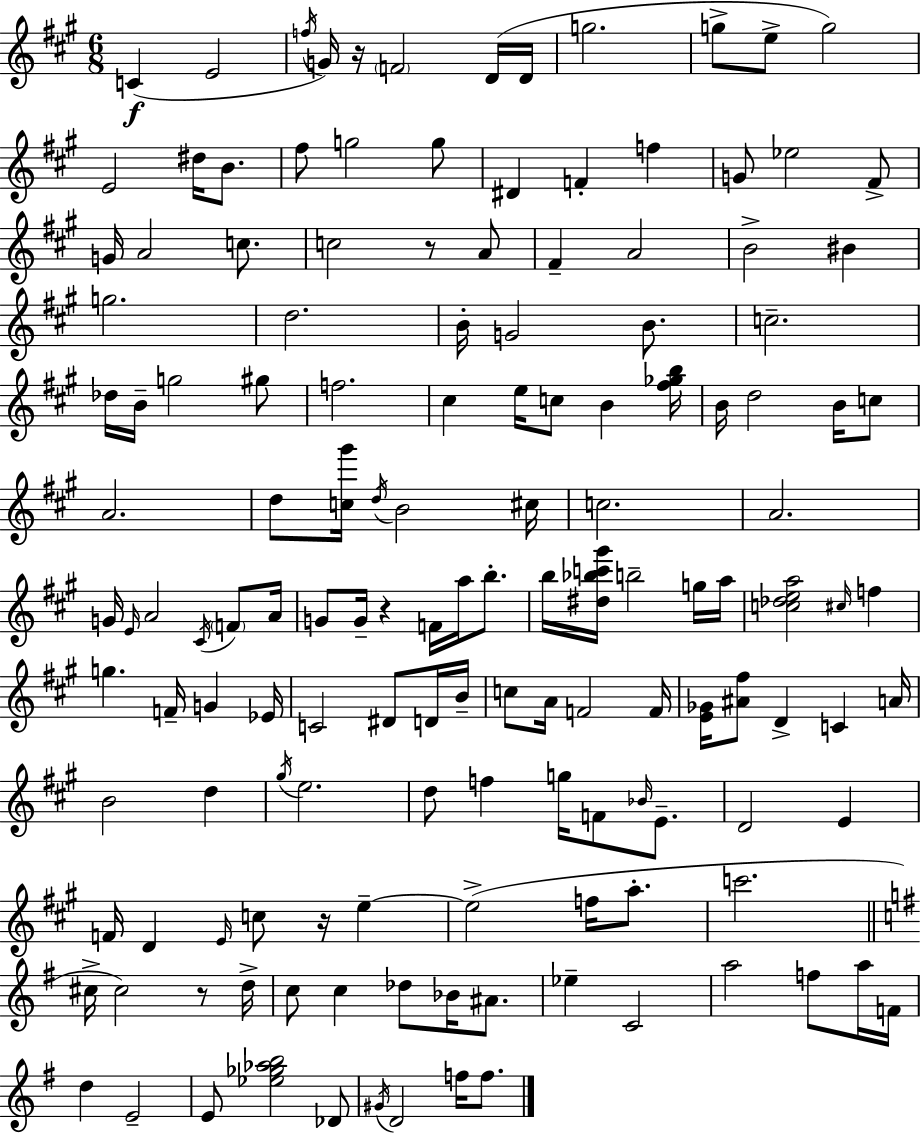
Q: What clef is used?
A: treble